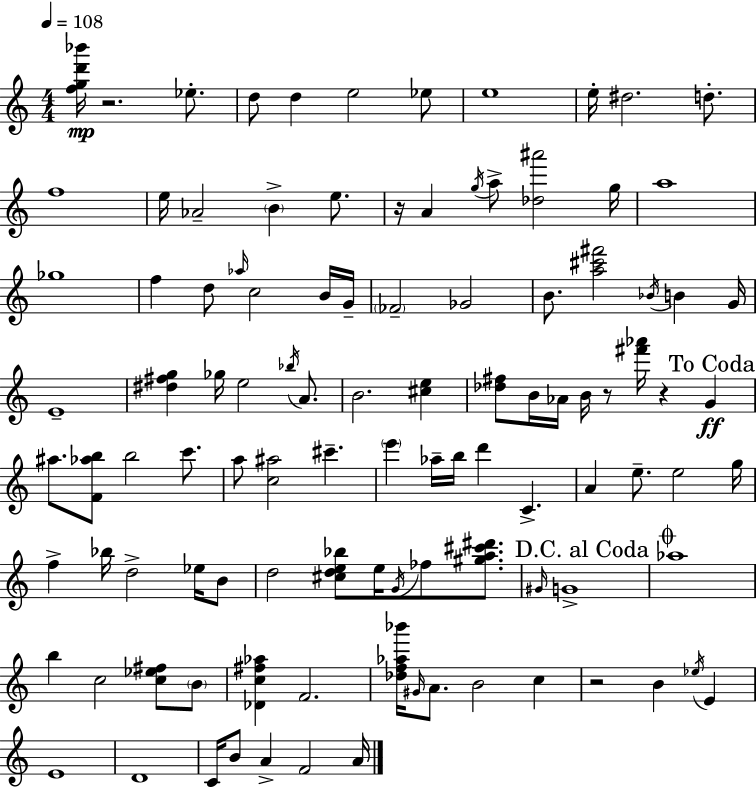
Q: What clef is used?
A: treble